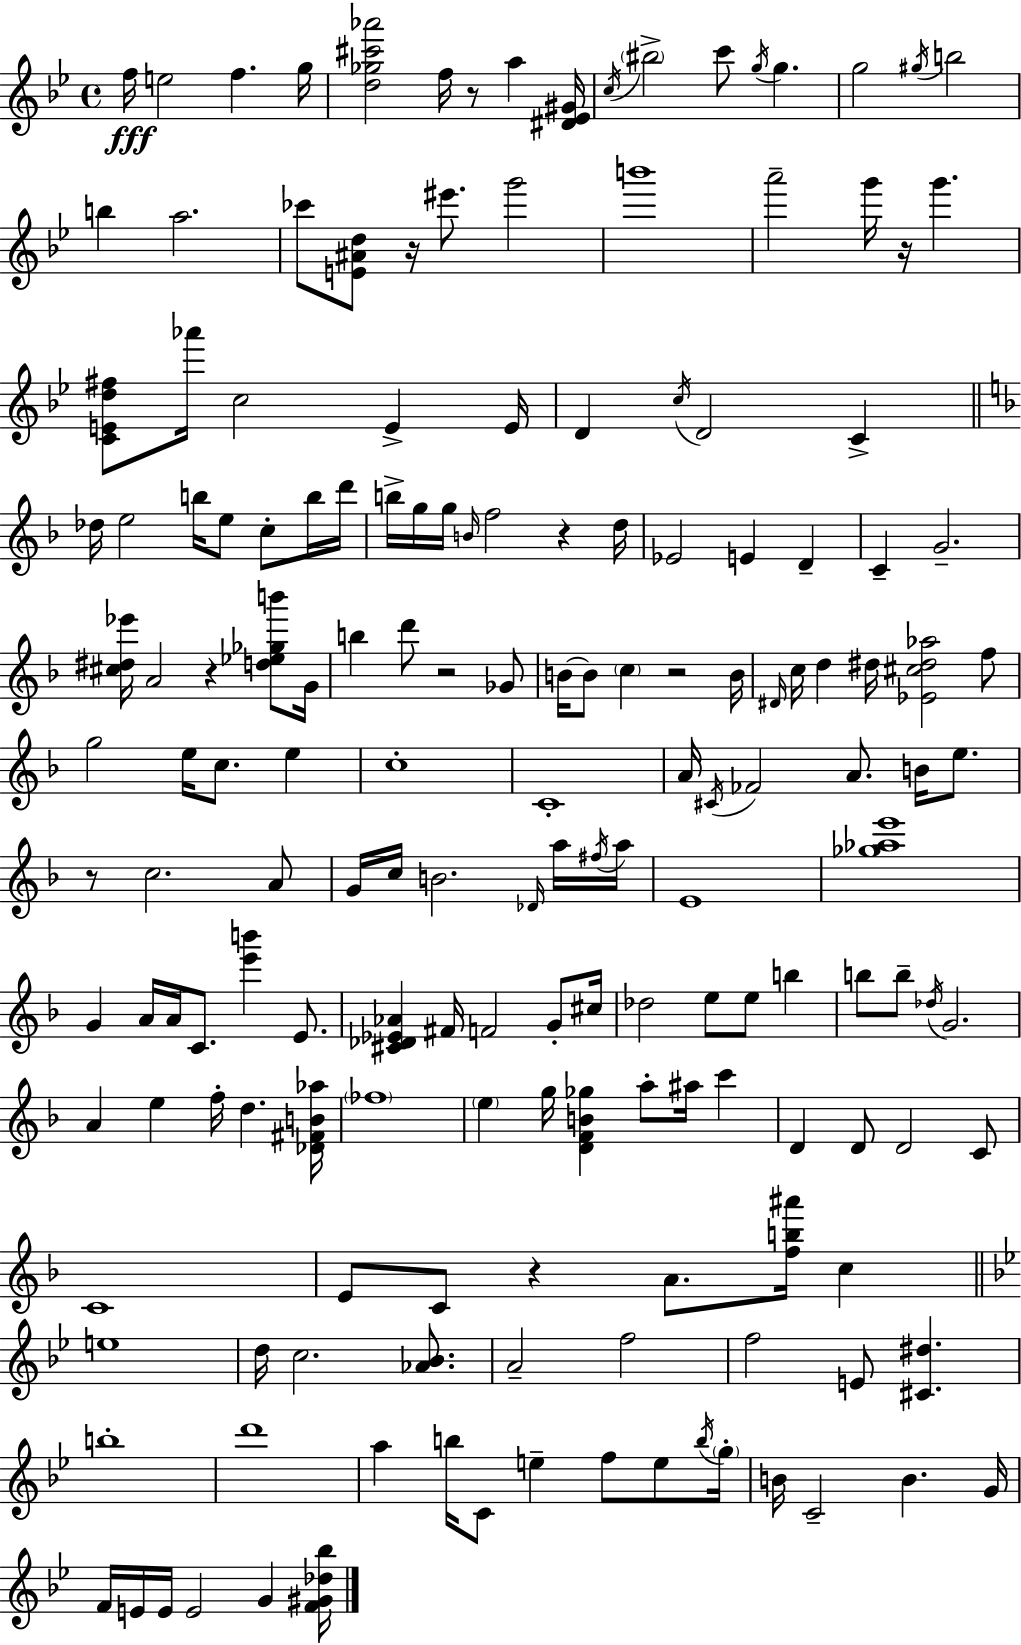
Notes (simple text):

F5/s E5/h F5/q. G5/s [D5,Gb5,C#6,Ab6]/h F5/s R/e A5/q [D#4,Eb4,G#4]/s {C5/s} B#5/h C6/e {G5/s} G5/q. G5/h {G#5/s} B5/h B5/q A5/h. Cb6/e [E4,A#4,D5]/e R/s E#6/e. G6/h B6/w A6/h G6/s R/s G6/q. [C4,E4,D5,F#5]/e Ab6/s C5/h E4/q E4/s D4/q {C5/s} D4/h C4/q Db5/s E5/h B5/s E5/e C5/e B5/s D6/s B5/s G5/s G5/s {B4/s} F5/h R/q D5/s Eb4/h E4/q D4/q C4/q G4/h. [C#5,D#5,Eb6]/s A4/h R/q [D5,Eb5,Gb5,B6]/e G4/s B5/q D6/e R/h Gb4/e B4/s B4/e C5/q R/h B4/s {D#4/s} C5/s D5/q D#5/s [Eb4,C#5,D#5,Ab5]/h F5/e G5/h E5/s C5/e. E5/q C5/w C4/w A4/s {C#4/s} Fb4/h A4/e. B4/s E5/e. R/e C5/h. A4/e G4/s C5/s B4/h. {Db4/s} A5/s {F#5/s} A5/s E4/w [Gb5,Ab5,E6]/w G4/q A4/s A4/s C4/e. [E6,B6]/q E4/e. [C#4,Db4,Eb4,Ab4]/q F#4/s F4/h G4/e C#5/s Db5/h E5/e E5/e B5/q B5/e B5/e {Db5/s} G4/h. A4/q E5/q F5/s D5/q. [Db4,F#4,B4,Ab5]/s Fb5/w E5/q G5/s [D4,F4,B4,Gb5]/q A5/e A#5/s C6/q D4/q D4/e D4/h C4/e C4/w E4/e C4/e R/q A4/e. [F5,B5,A#6]/s C5/q E5/w D5/s C5/h. [Ab4,Bb4]/e. A4/h F5/h F5/h E4/e [C#4,D#5]/q. B5/w D6/w A5/q B5/s C4/e E5/q F5/e E5/e {B5/s} G5/s B4/s C4/h B4/q. G4/s F4/s E4/s E4/s E4/h G4/q [F4,G#4,Db5,Bb5]/s